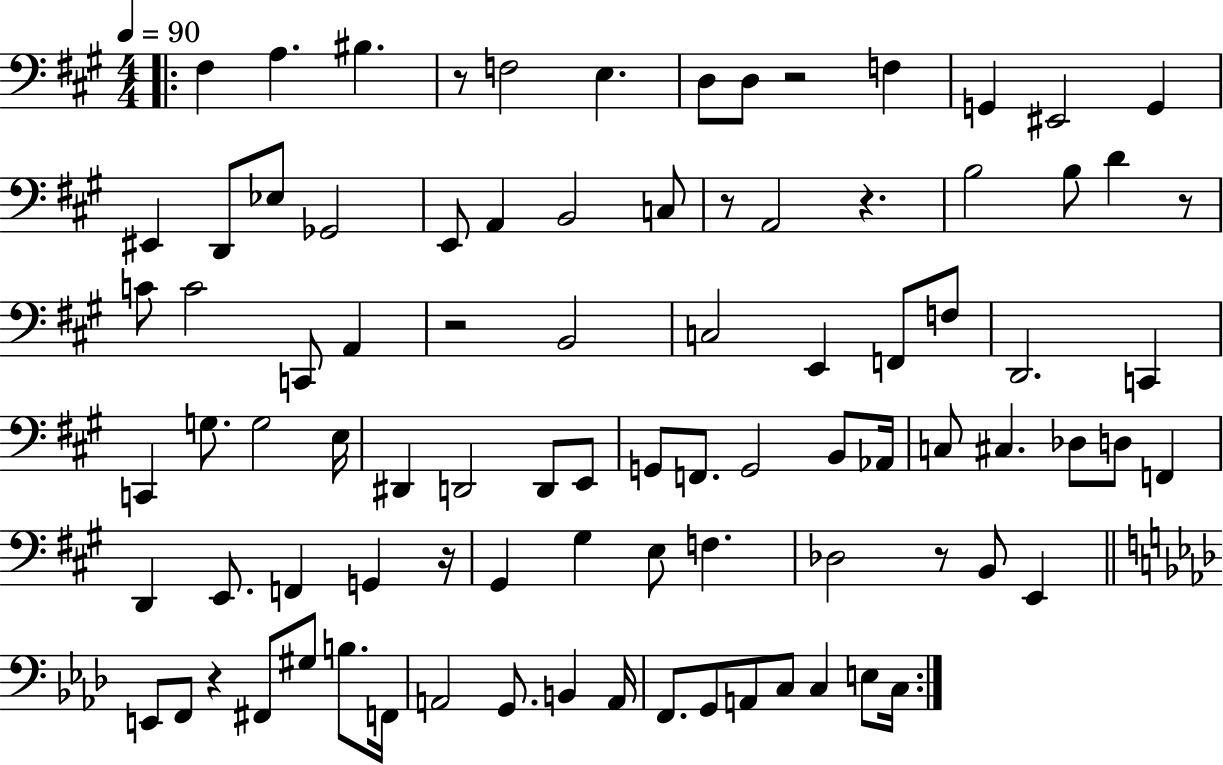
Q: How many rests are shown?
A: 9